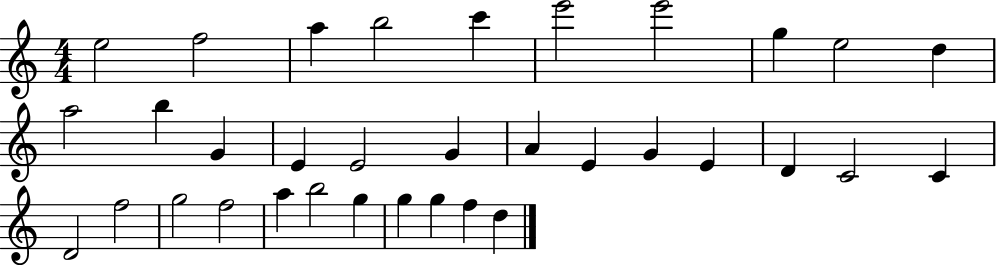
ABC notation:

X:1
T:
M:4/4
L:1/8
K:C
e4 f4 | a2 b4 c'2 | e'4 e'4 | g2 e4 d2 |
a4 b2 G2 | E2 E4 G2 | A2 E2 G2 E2 | D2 C4 C2 |
D4 f4 | g4 f4 | a2 b4 g2 | g2 g2 f2 d2 |]